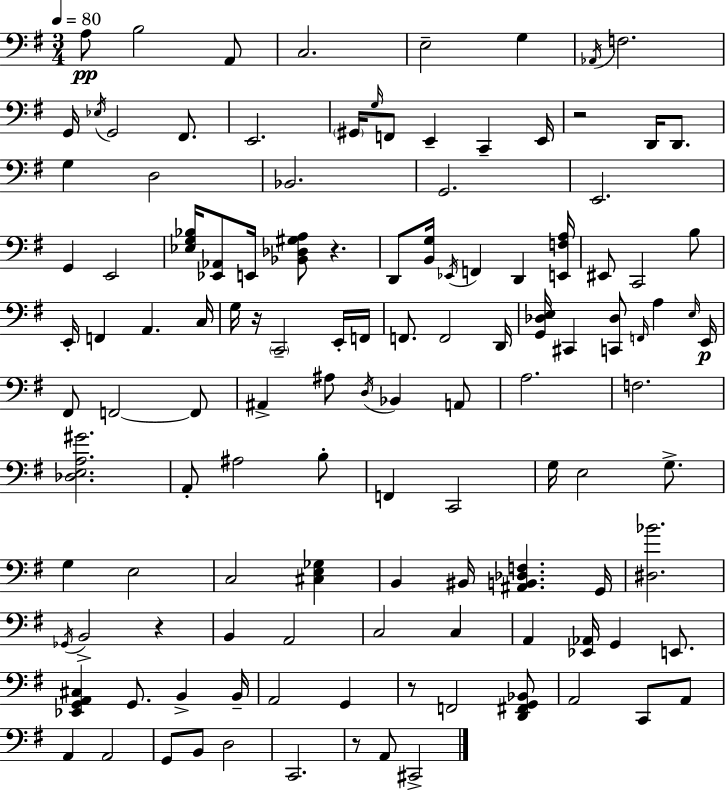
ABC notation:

X:1
T:
M:3/4
L:1/8
Q:1/4=80
K:Em clef=bass
!pp!A, B,4 A,, | C,6 | !tenuto!E,4 G,2 | {/_A,,/2} =F,6 |
G,,/2 {/_E,/2} G,,4 F,,3/2 | E,,6 | ^G,,/2 {=G,/2} =F,, !tenuto!E,,2 !tenuto!C,,2 E,,/2 | z4 D,,/2 D,,3/2 |
G,2 D,4 | _B,,6 | G,,6 | E,,6 |
G,,2 E,,4 | [_E,G,_B,]/2 [_E,,_A,,] =E,,/2 [_B,,_D,^G,=A,] z3 | D,, [B,,G,]/2 {/_E,,/2} =F,,2 D,,2 [=E,,=F,A,]/2 | ^E,, C,,4 B, |
.E,,/2 =F,,2 A,,3 C,/2 | G,/2 z/2 !tenuto!C,,4 .E,,/2 =F,,/2 | =F,,3/2 =F,,4 D,,/2 | [G,,_D,E,]/2 ^C,,2 [=C,,_D,] {=F,,/2} A,2 {E,/2} !p!E,,/2 |
F,, =F,,4- =F,, | !accent!^A,,2 ^A, {/D,/2} _B,,2 =A,, | A,6 | =F,6 |
[_D,E,A,^G]6 | .A,, ^A,4 .B, | =F,,2 C,,4 | G,/2 E,4 !accent!G,3/2 |
G,2 E,4 | C,4 [^C,E,_G,]2 | B,,2 ^B,,/2 [^A,,=B,,_D,=F,]3 G,,/2 | [^D,_B]6 |
{/_G,,/2} !accent!B,,4 z2 | B,,2 A,,4 | C,4 C,2 | A,,2 [_E,,_A,,]/2 G,,2 =E,,3/2 |
[_E,,G,,A,,^C,]2 G,,3/2 !accent!B,,2 !tenuto!B,,/2 | A,,4 G,,2 | z =F,,4 [D,,^F,,G,,_B,,] | A,,4 C,, A,, |
A,,2 A,,4 | G,, B,, D,4 | C,,6 | z A,, !accent!^C,,4 |]